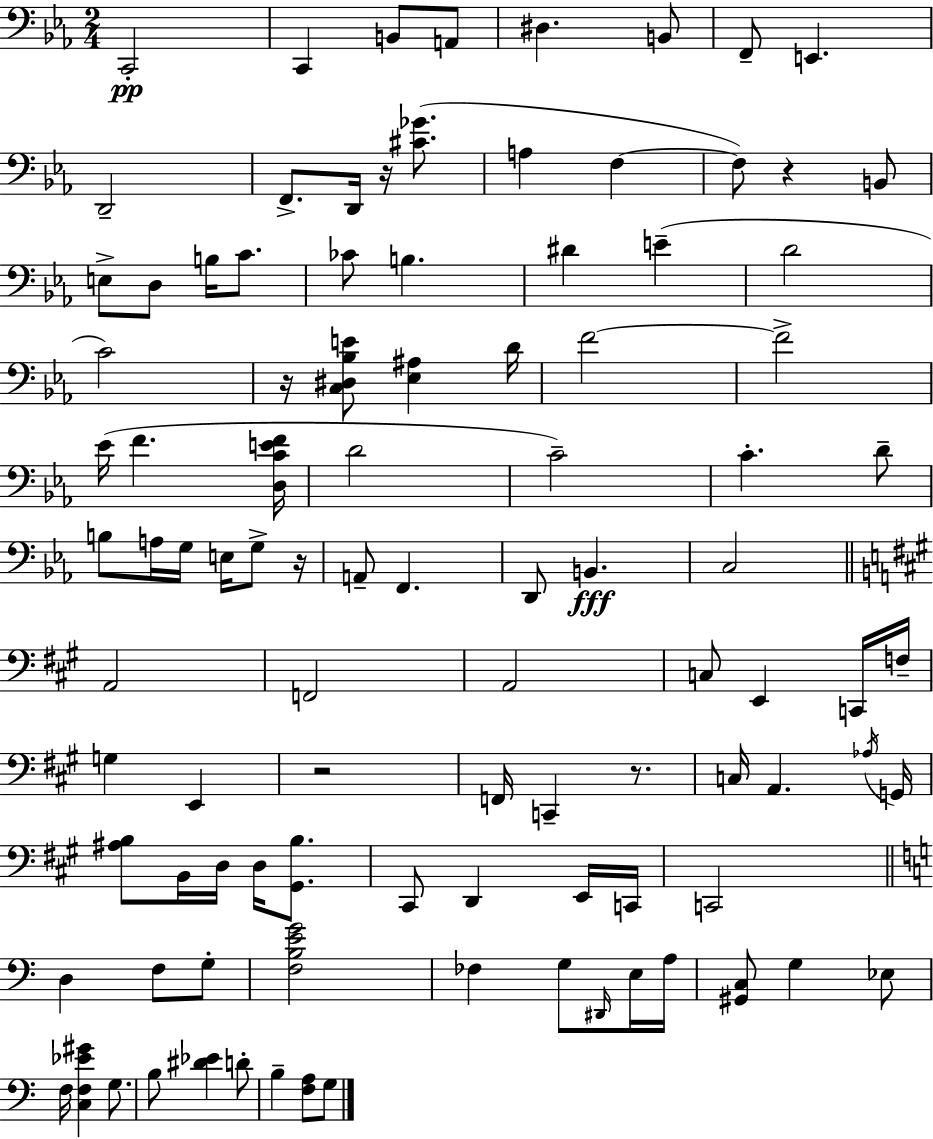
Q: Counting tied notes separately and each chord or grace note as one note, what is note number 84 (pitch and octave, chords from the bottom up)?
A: G3